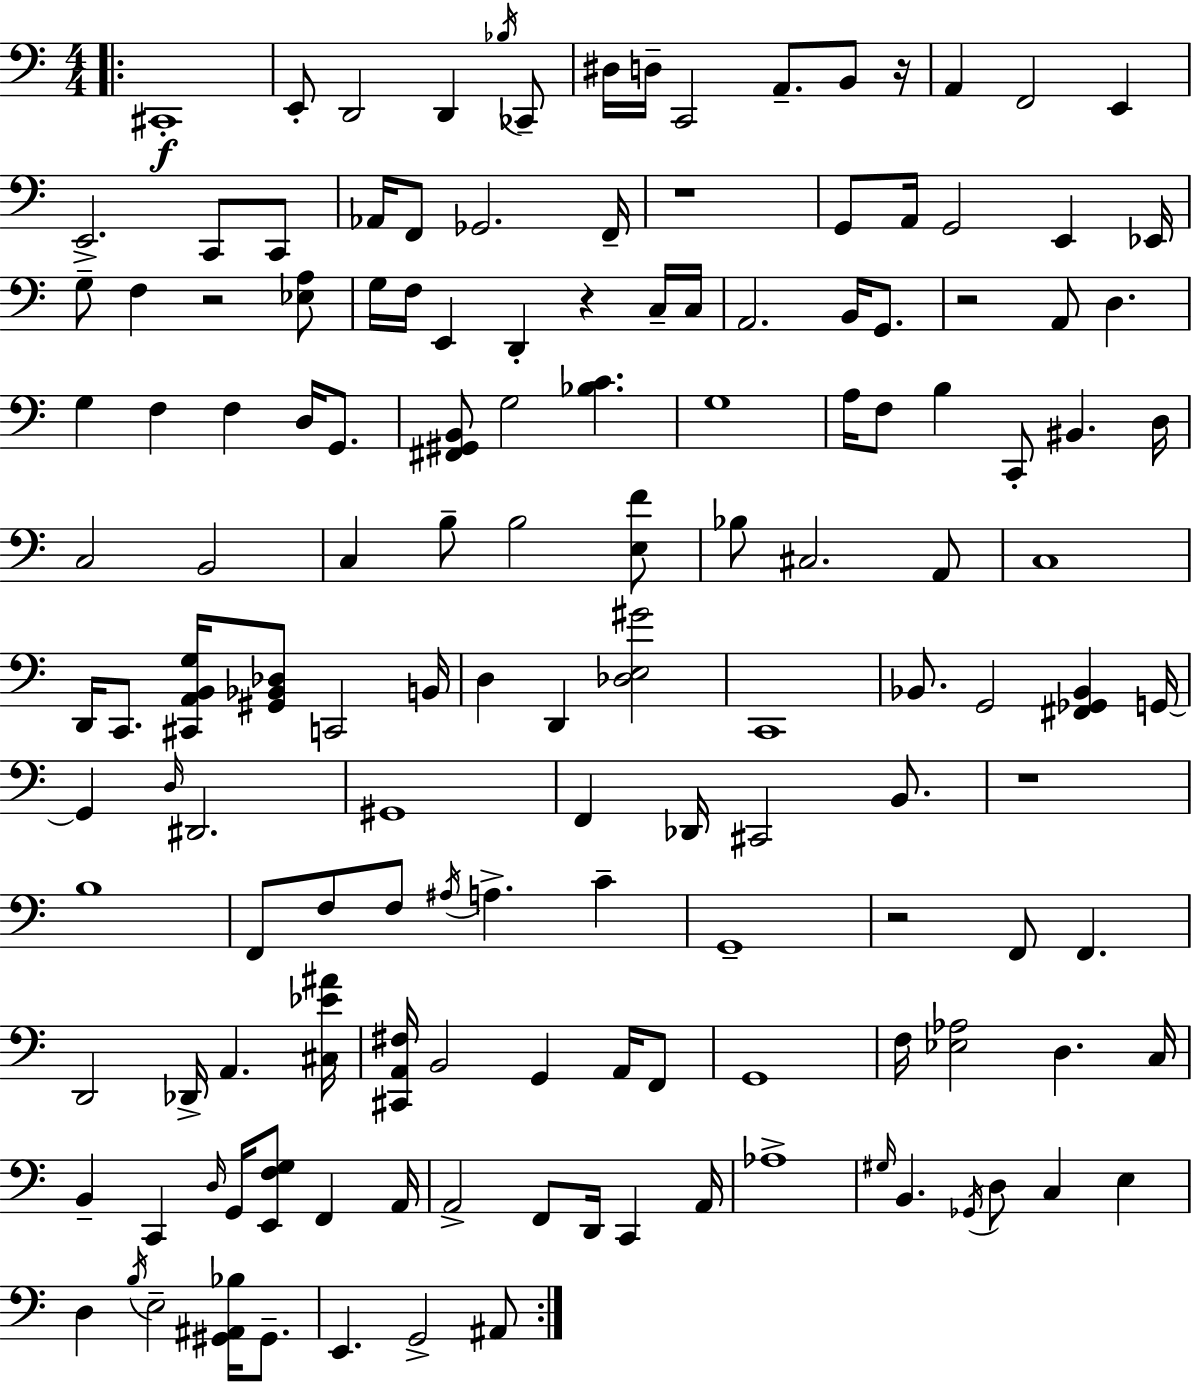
C#2/w E2/e D2/h D2/q {Bb3/s} Cb2/e D#3/s D3/s C2/h A2/e. B2/e R/s A2/q F2/h E2/q E2/h. C2/e C2/e Ab2/s F2/e Gb2/h. F2/s R/w G2/e A2/s G2/h E2/q Eb2/s G3/e F3/q R/h [Eb3,A3]/e G3/s F3/s E2/q D2/q R/q C3/s C3/s A2/h. B2/s G2/e. R/h A2/e D3/q. G3/q F3/q F3/q D3/s G2/e. [F#2,G#2,B2]/e G3/h [Bb3,C4]/q. G3/w A3/s F3/e B3/q C2/e B#2/q. D3/s C3/h B2/h C3/q B3/e B3/h [E3,F4]/e Bb3/e C#3/h. A2/e C3/w D2/s C2/e. [C#2,A2,B2,G3]/s [G#2,Bb2,Db3]/e C2/h B2/s D3/q D2/q [Db3,E3,G#4]/h C2/w Bb2/e. G2/h [F#2,Gb2,Bb2]/q G2/s G2/q {D3/s} D#2/h. G#2/w F2/q Db2/s C#2/h B2/e. R/w B3/w F2/e F3/e F3/e {A#3/s} A3/q. C4/q G2/w R/h F2/e F2/q. D2/h Db2/s A2/q. [C#3,Eb4,A#4]/s [C#2,A2,F#3]/s B2/h G2/q A2/s F2/e G2/w F3/s [Eb3,Ab3]/h D3/q. C3/s B2/q C2/q {D3/s} G2/s [E2,F3,G3]/e F2/q A2/s A2/h F2/e D2/s C2/q A2/s Ab3/w {G#3/s} B2/q. {Gb2/s} D3/e C3/q E3/q D3/q {B3/s} E3/h [G#2,A#2,Bb3]/s G#2/e. E2/q. G2/h A#2/e